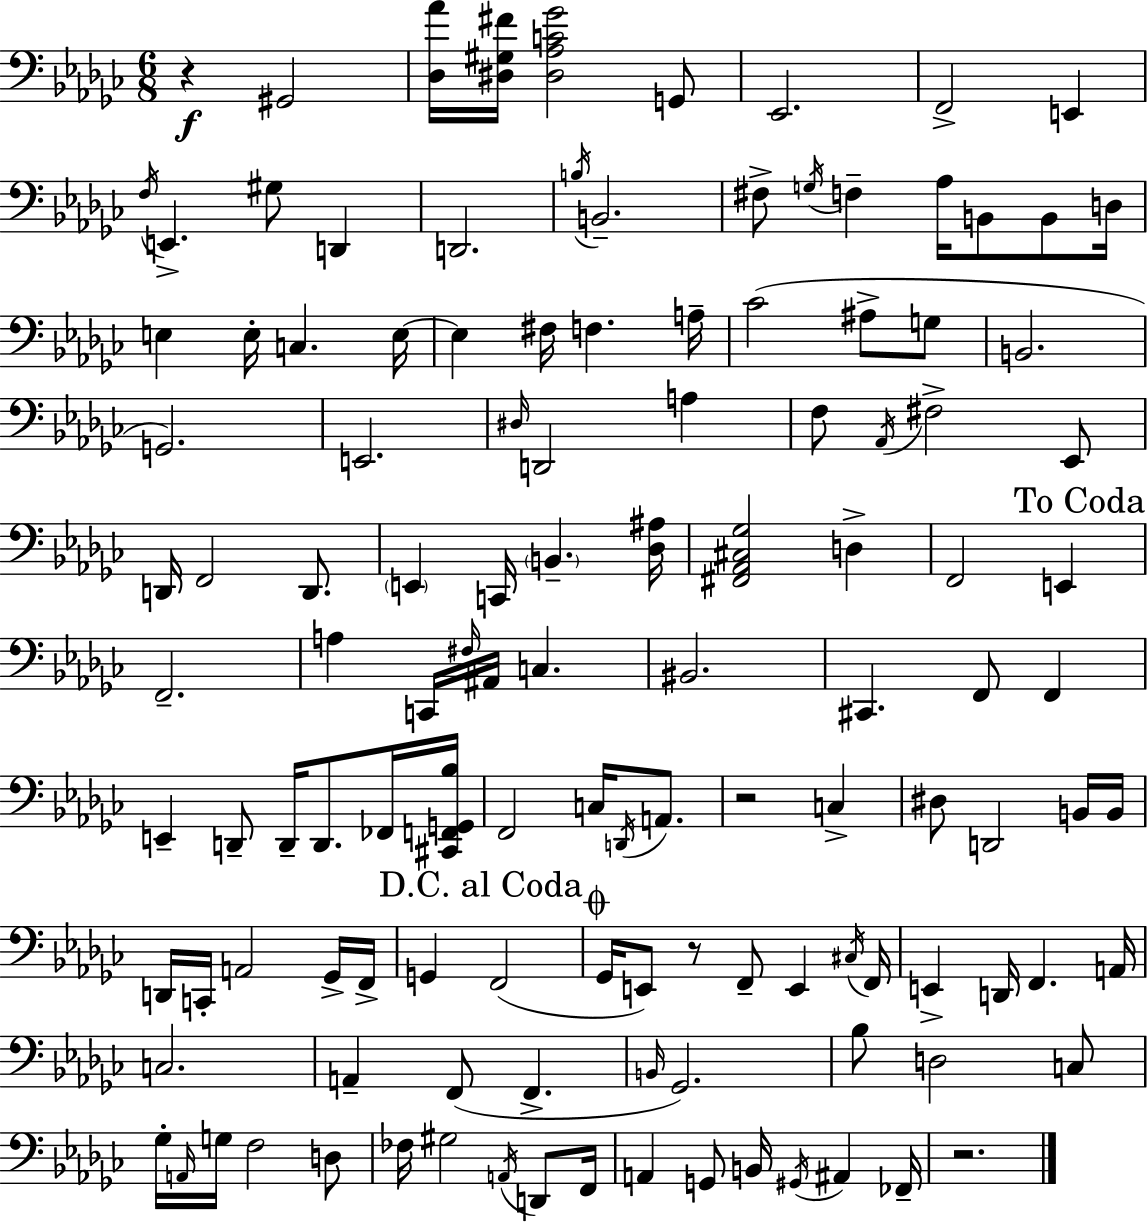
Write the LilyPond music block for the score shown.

{
  \clef bass
  \numericTimeSignature
  \time 6/8
  \key ees \minor
  r4\f gis,2 | <des aes'>16 <dis gis fis'>16 <dis aes c' ges'>2 g,8 | ees,2. | f,2-> e,4 | \break \acciaccatura { f16 } e,4.-> gis8 d,4 | d,2. | \acciaccatura { b16 } b,2.-- | fis8-> \acciaccatura { g16 } f4-- aes16 b,8 b,8 d16 | \break e4 e16-. c4. e16~ | e4 fis16 f4. a16-- | ces'2( ais8-> g8 | b,2. | \break g,2.) | e,2. | \grace { dis16 } d,2 a4 | f8 \acciaccatura { aes,16 } fis2-> ees,8 | \break d,16 f,2 d,8. | \parenthesize e,4 c,16 \parenthesize b,4.-- <des ais>16 | <fis, aes, cis ges>2 d4-> | f,2 e,4 | \break \once \override Score.RehearsalMark.break-visibility = #begin-of-line-invisible \once \override Score.RehearsalMark.self-alignment-X = #RIGHT \mark "To Coda" f,2.-- | a4 c,16 \grace { fis16 } ais,16 c4. | bis,2. | cis,4. f,8 f,4 | \break e,4-- d,8-- d,16-- d,8. fes,16 <cis, f, g, bes>16 | f,2 c16 \acciaccatura { d,16 } a,8. | r2 c4-> | dis8 d,2 b,16 b,16 | \break d,16 c,16-. a,2 ges,16-> f,16-> | g,4 f,2( | \once \override Score.RehearsalMark.break-visibility = #begin-of-line-invisible \once \override Score.RehearsalMark.self-alignment-X = #RIGHT \mark "D.C. al Coda" <>^\markup { \musicglyph "scripts.coda" } ges,16 e,8) r8 f,8-- e,4 \acciaccatura { cis16 } f,16 | e,4-> d,16 f,4. a,16 | \break c2. | a,4-- f,8( f,4.-> | \grace { b,16 } ges,2.) | bes8 d2 c8 | \break ges16-. \grace { a,16 } g16 f2 d8 | fes16 gis2 \acciaccatura { a,16 } d,8 f,16 | a,4 g,8 b,16 \acciaccatura { gis,16 } ais,4 fes,16-- | r2. | \break \bar "|."
}